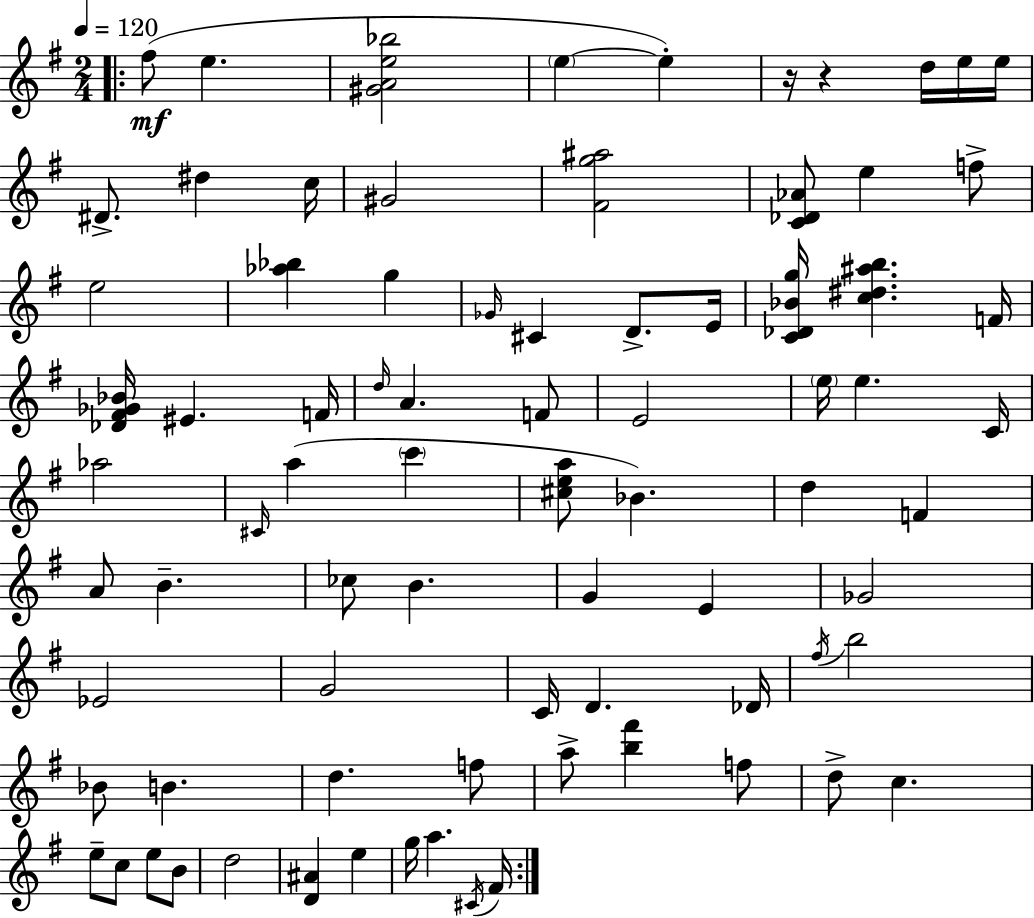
F#5/e E5/q. [G#4,A4,E5,Bb5]/h E5/q E5/q R/s R/q D5/s E5/s E5/s D#4/e. D#5/q C5/s G#4/h [F#4,G5,A#5]/h [C4,Db4,Ab4]/e E5/q F5/e E5/h [Ab5,Bb5]/q G5/q {Gb4/s} C#4/q D4/e. E4/s [C4,Db4,Bb4,G5]/s [C5,D#5,A#5,B5]/q. F4/s [Db4,F#4,Gb4,Bb4]/s E#4/q. F4/s {D5/s} A4/q. F4/e E4/h E5/s E5/q. C4/s Ab5/h {C#4/s} A5/q C6/q [C#5,E5,A5]/e Bb4/q. D5/q F4/q A4/e B4/q. Cb5/e B4/q. G4/q E4/q Gb4/h Eb4/h G4/h C4/s D4/q. Db4/s {F#5/s} B5/h Bb4/e B4/q. D5/q. F5/e A5/e [B5,F#6]/q F5/e D5/e C5/q. E5/e C5/e E5/e B4/e D5/h [D4,A#4]/q E5/q G5/s A5/q. {C#4/s} F#4/s